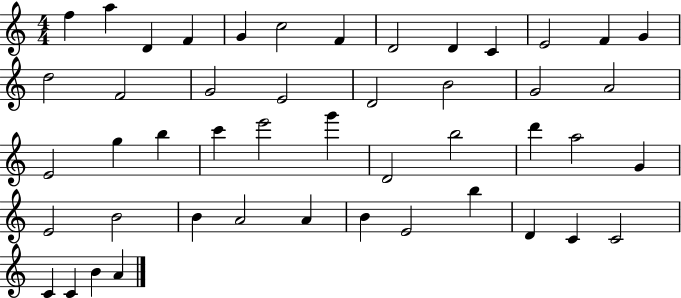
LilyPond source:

{
  \clef treble
  \numericTimeSignature
  \time 4/4
  \key c \major
  f''4 a''4 d'4 f'4 | g'4 c''2 f'4 | d'2 d'4 c'4 | e'2 f'4 g'4 | \break d''2 f'2 | g'2 e'2 | d'2 b'2 | g'2 a'2 | \break e'2 g''4 b''4 | c'''4 e'''2 g'''4 | d'2 b''2 | d'''4 a''2 g'4 | \break e'2 b'2 | b'4 a'2 a'4 | b'4 e'2 b''4 | d'4 c'4 c'2 | \break c'4 c'4 b'4 a'4 | \bar "|."
}